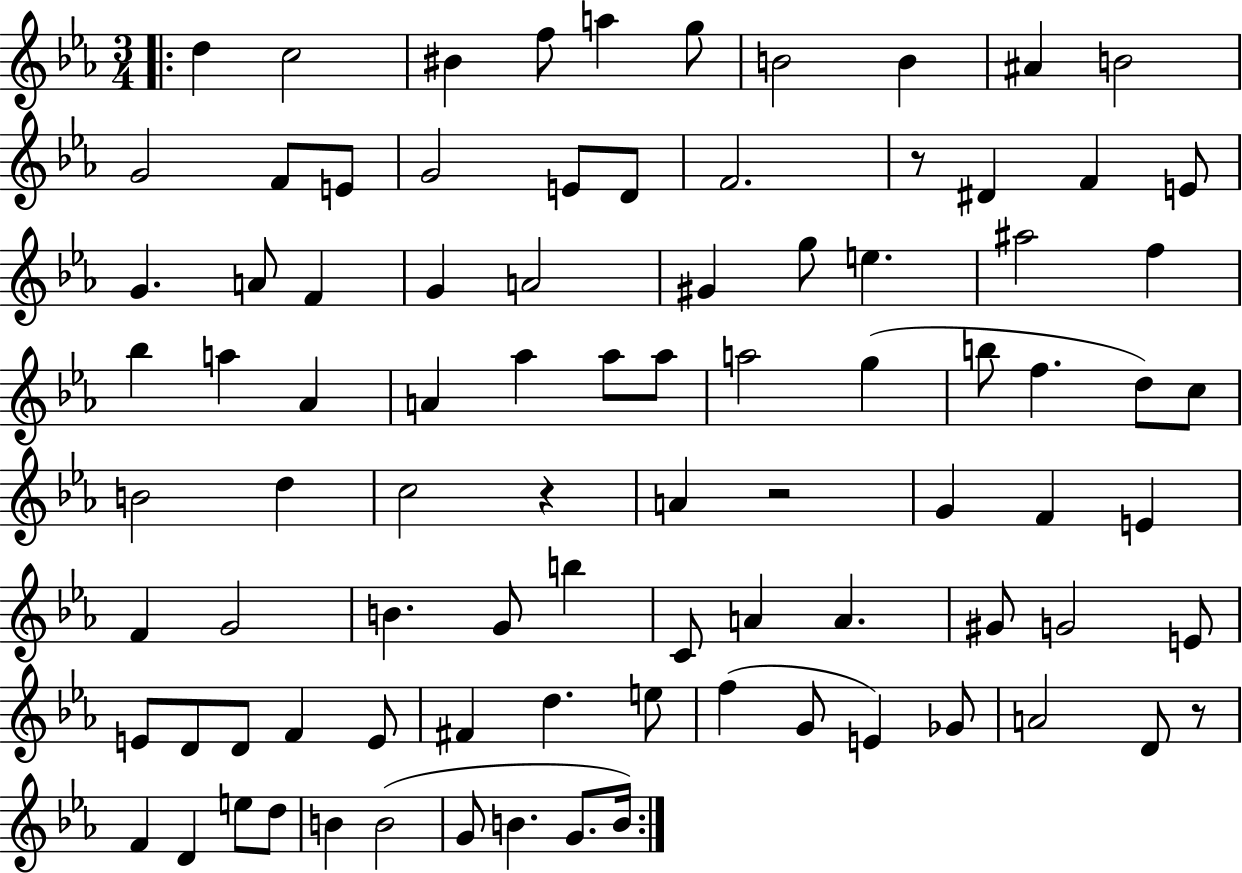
D5/q C5/h B#4/q F5/e A5/q G5/e B4/h B4/q A#4/q B4/h G4/h F4/e E4/e G4/h E4/e D4/e F4/h. R/e D#4/q F4/q E4/e G4/q. A4/e F4/q G4/q A4/h G#4/q G5/e E5/q. A#5/h F5/q Bb5/q A5/q Ab4/q A4/q Ab5/q Ab5/e Ab5/e A5/h G5/q B5/e F5/q. D5/e C5/e B4/h D5/q C5/h R/q A4/q R/h G4/q F4/q E4/q F4/q G4/h B4/q. G4/e B5/q C4/e A4/q A4/q. G#4/e G4/h E4/e E4/e D4/e D4/e F4/q E4/e F#4/q D5/q. E5/e F5/q G4/e E4/q Gb4/e A4/h D4/e R/e F4/q D4/q E5/e D5/e B4/q B4/h G4/e B4/q. G4/e. B4/s